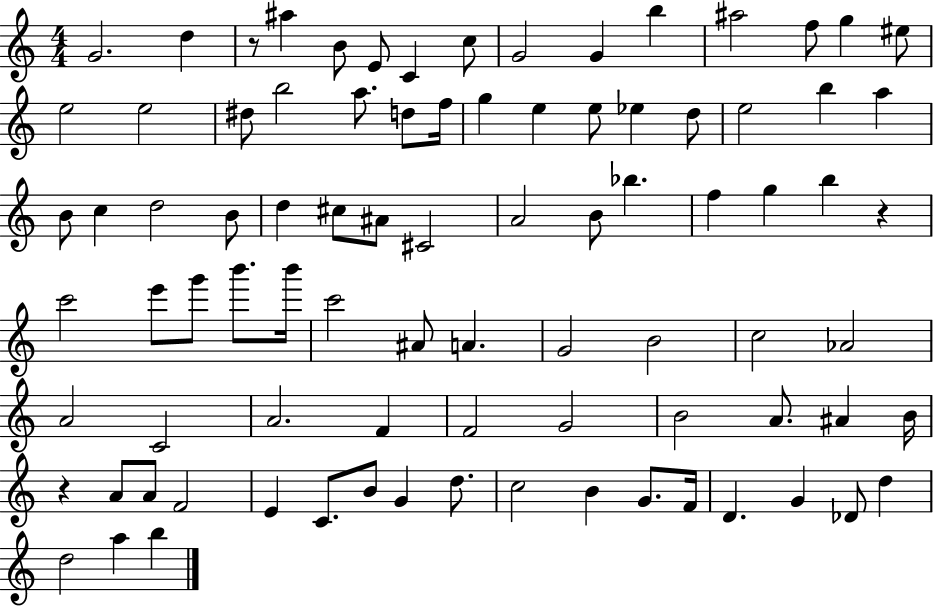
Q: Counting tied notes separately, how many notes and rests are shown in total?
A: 87